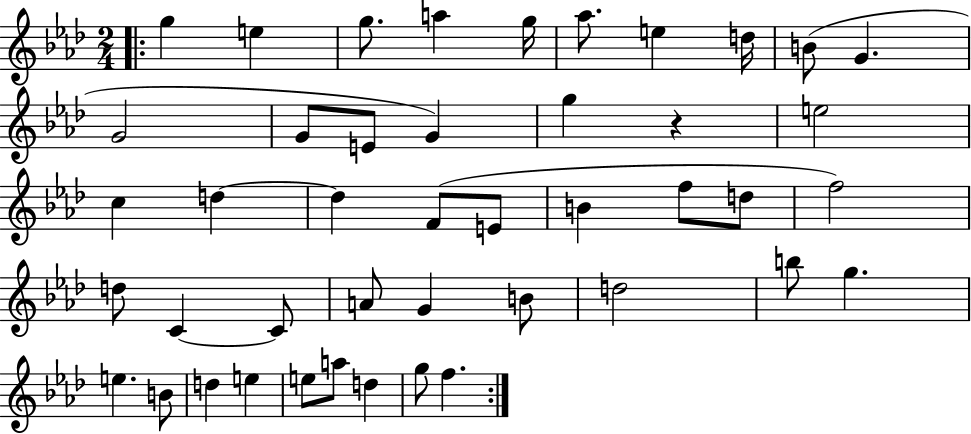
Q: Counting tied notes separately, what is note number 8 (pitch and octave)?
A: D5